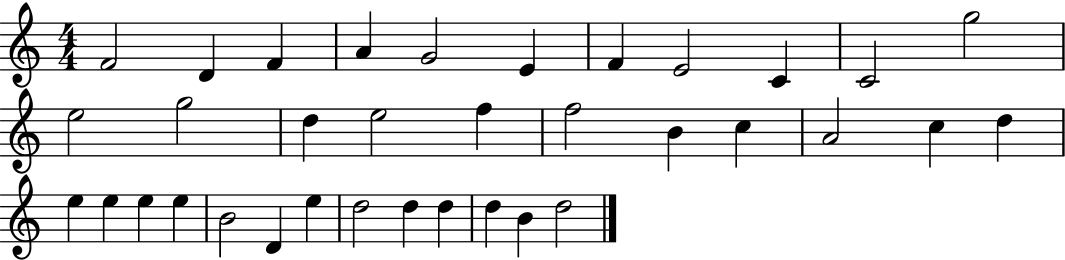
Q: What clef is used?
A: treble